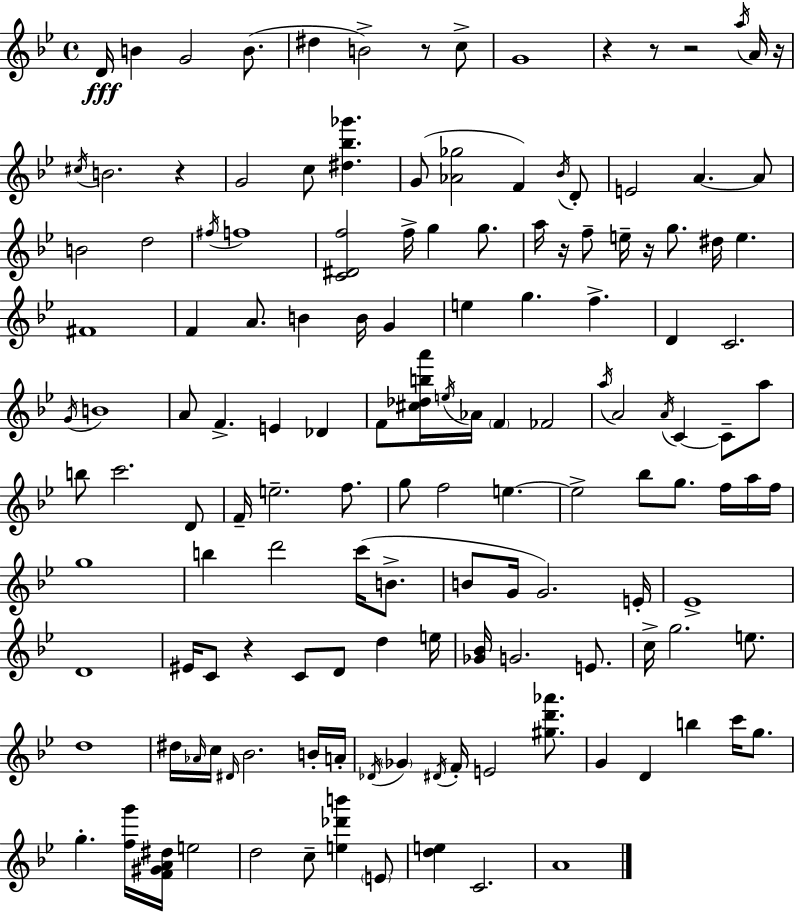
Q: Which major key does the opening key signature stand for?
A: Bb major